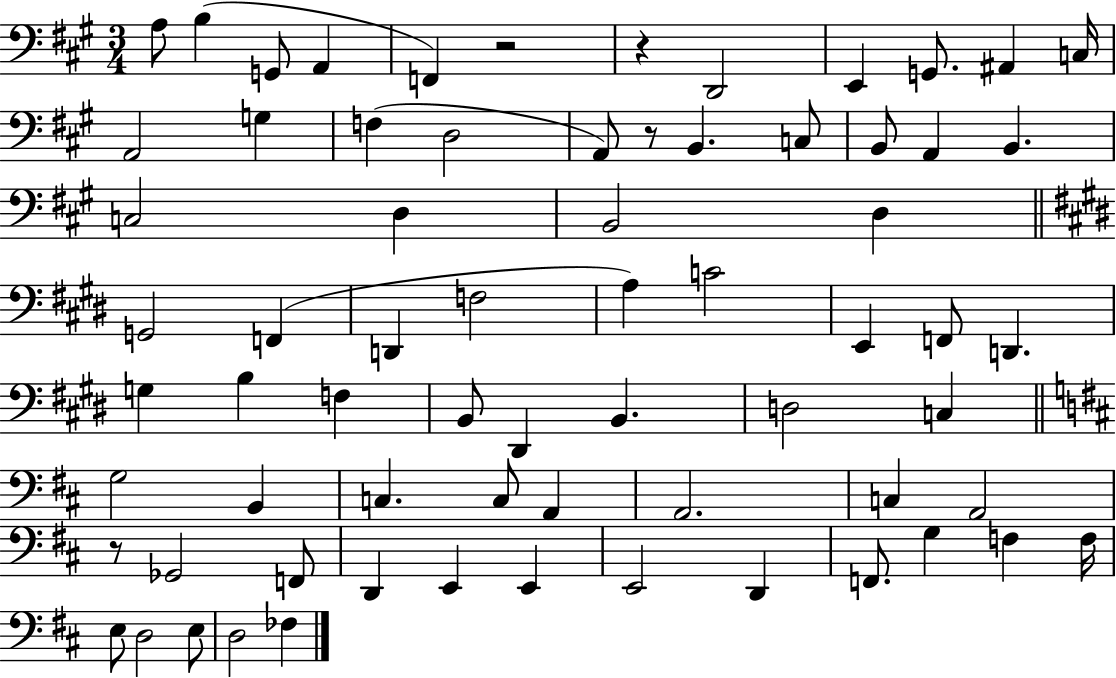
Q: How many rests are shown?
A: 4